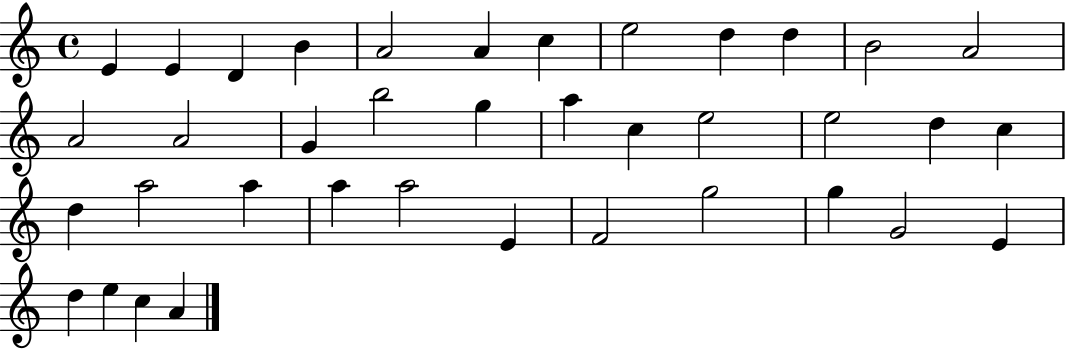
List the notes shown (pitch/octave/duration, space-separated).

E4/q E4/q D4/q B4/q A4/h A4/q C5/q E5/h D5/q D5/q B4/h A4/h A4/h A4/h G4/q B5/h G5/q A5/q C5/q E5/h E5/h D5/q C5/q D5/q A5/h A5/q A5/q A5/h E4/q F4/h G5/h G5/q G4/h E4/q D5/q E5/q C5/q A4/q